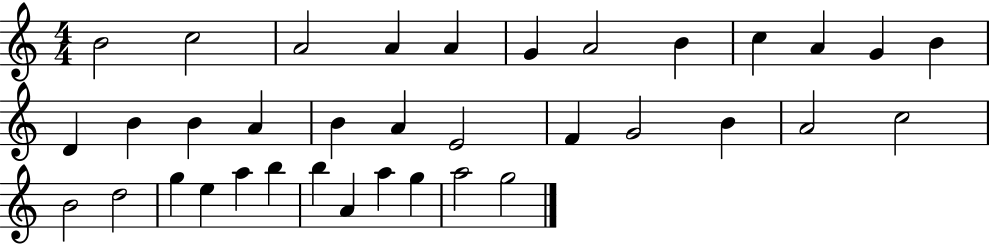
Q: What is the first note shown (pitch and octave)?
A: B4